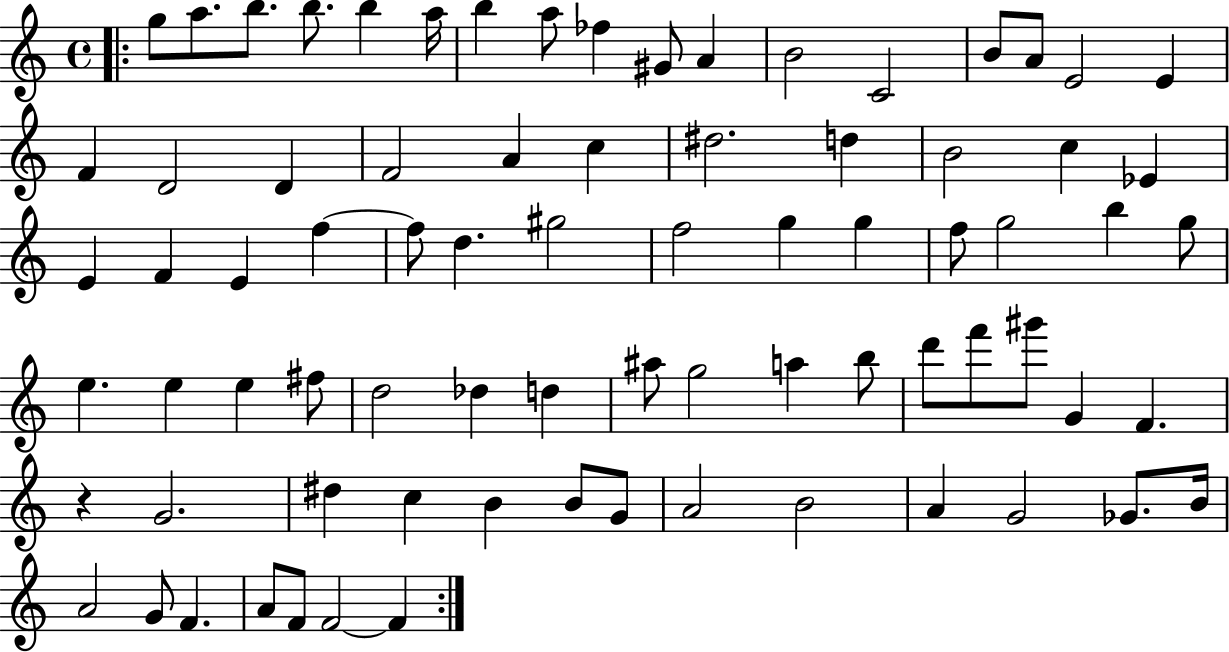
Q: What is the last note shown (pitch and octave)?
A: F4